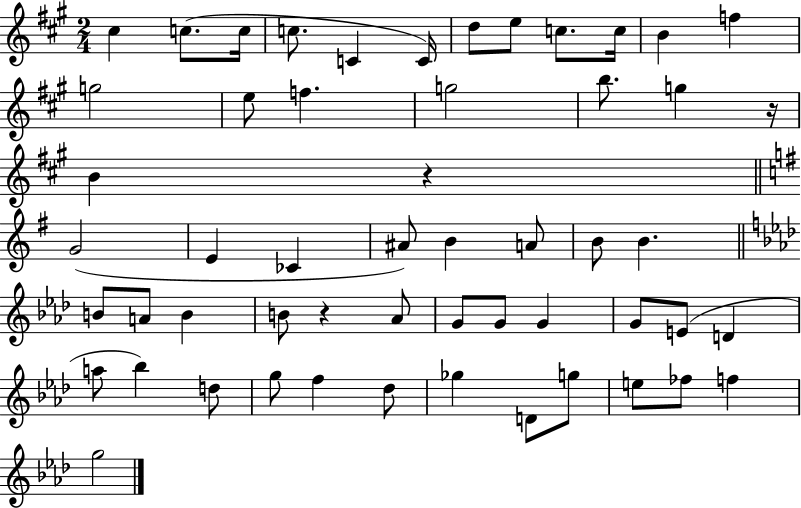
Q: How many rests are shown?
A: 3